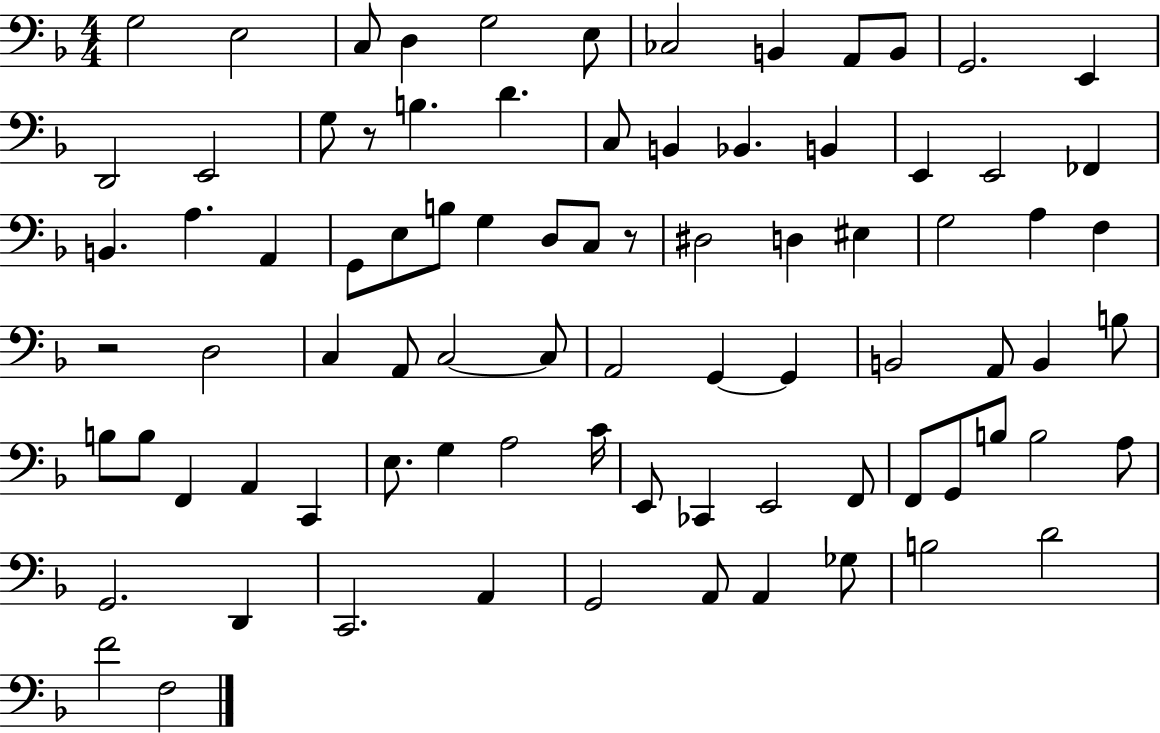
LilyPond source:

{
  \clef bass
  \numericTimeSignature
  \time 4/4
  \key f \major
  g2 e2 | c8 d4 g2 e8 | ces2 b,4 a,8 b,8 | g,2. e,4 | \break d,2 e,2 | g8 r8 b4. d'4. | c8 b,4 bes,4. b,4 | e,4 e,2 fes,4 | \break b,4. a4. a,4 | g,8 e8 b8 g4 d8 c8 r8 | dis2 d4 eis4 | g2 a4 f4 | \break r2 d2 | c4 a,8 c2~ c8 | a,2 g,4~ g,4 | b,2 a,8 b,4 b8 | \break b8 b8 f,4 a,4 c,4 | e8. g4 a2 c'16 | e,8 ces,4 e,2 f,8 | f,8 g,8 b8 b2 a8 | \break g,2. d,4 | c,2. a,4 | g,2 a,8 a,4 ges8 | b2 d'2 | \break f'2 f2 | \bar "|."
}